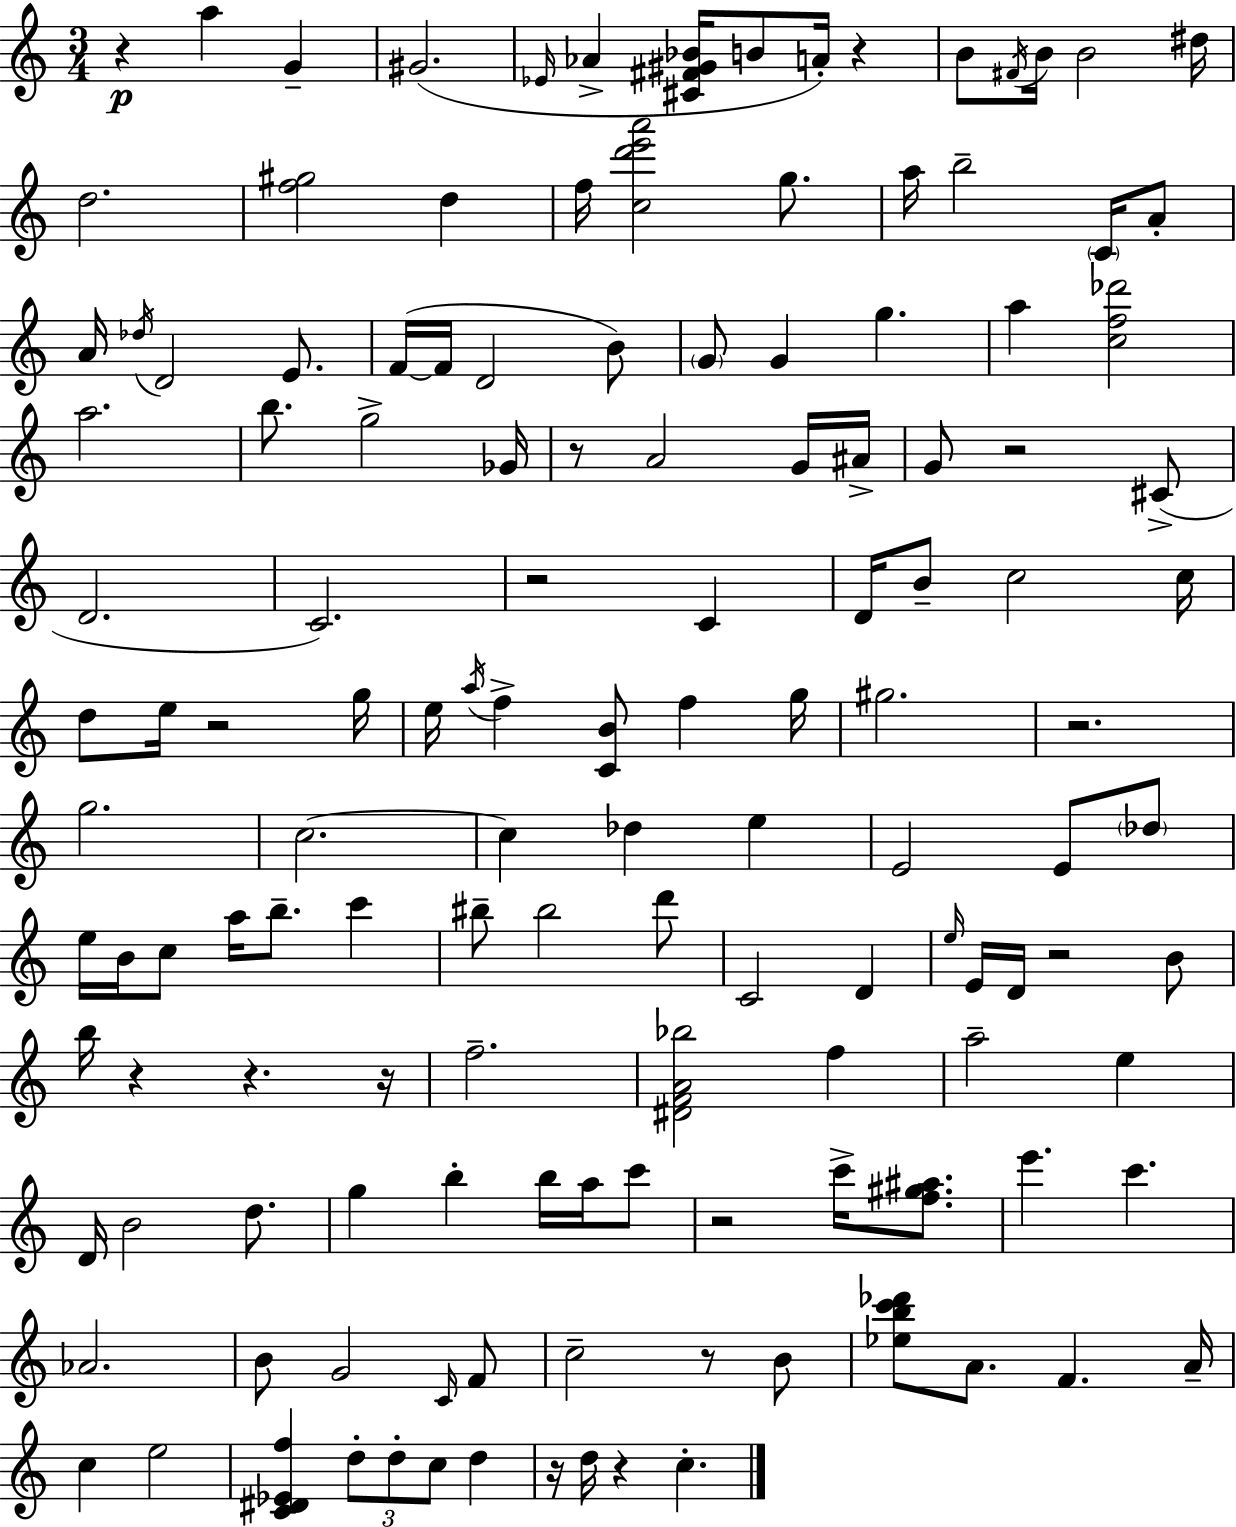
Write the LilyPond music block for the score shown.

{
  \clef treble
  \numericTimeSignature
  \time 3/4
  \key c \major
  r4\p a''4 g'4-- | gis'2.( | \grace { ees'16 } aes'4-> <cis' fis' gis' bes'>16 b'8 a'16-.) r4 | b'8 \acciaccatura { fis'16 } b'16 b'2 dis''16 | \break d''2. | <f'' gis''>2 d''4 | f''16 <c'' d''' e''' a'''>2 g''8. | a''16 b''2-- \parenthesize c'16 a'8-. | \break a'16 \acciaccatura { des''16 } d'2 e'8. | f'16~( f'16 d'2 b'8) | \parenthesize g'8 g'4 g''4. | a''4 <c'' f'' des'''>2 | \break a''2. | b''8. g''2-> ges'16 | r8 a'2 g'16 ais'16-> | g'8 r2 cis'8->( | \break d'2. | c'2.) | r2 c'4 | d'16 b'8-- c''2 c''16 | \break d''8 e''16 r2 g''16 | e''16 \acciaccatura { a''16 } f''4-> <c' b'>8 f''4 g''16 | gis''2. | r2. | \break g''2. | c''2.~ | c''4 des''4 e''4 | e'2 e'8 \parenthesize des''8 | \break e''16 b'16 c''8 a''16 b''8.-- c'''4 | bis''8-- bis''2 d'''8 | c'2 d'4 | \grace { e''16 } e'16 d'16 r2 b'8 | \break b''16 r4 r4. r16 | f''2.-- | <dis' f' a' bes''>2 f''4 | a''2-- e''4 | \break d'16 b'2 d''8. | g''4 b''4-. b''16 a''16 c'''8 | r2 c'''16-> <f'' gis'' ais''>8. | e'''4. c'''4. | \break aes'2. | b'8 g'2 \grace { c'16 } f'8 | c''2-- r8 b'8 | <ees'' b'' c''' des'''>8 a'8. f'4. a'16-- | \break c''4 e''2 | <c' dis' ees' f''>4 \tuplet 3/2 { d''8-. d''8-. c''8 } d''4 | r16 d''16 r4 c''4.-. | \bar "|."
}